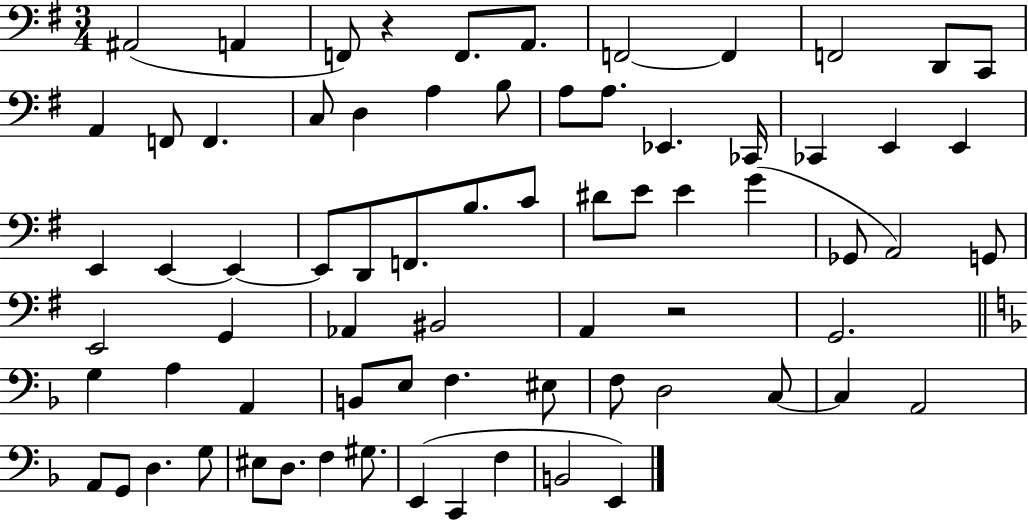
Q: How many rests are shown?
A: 2